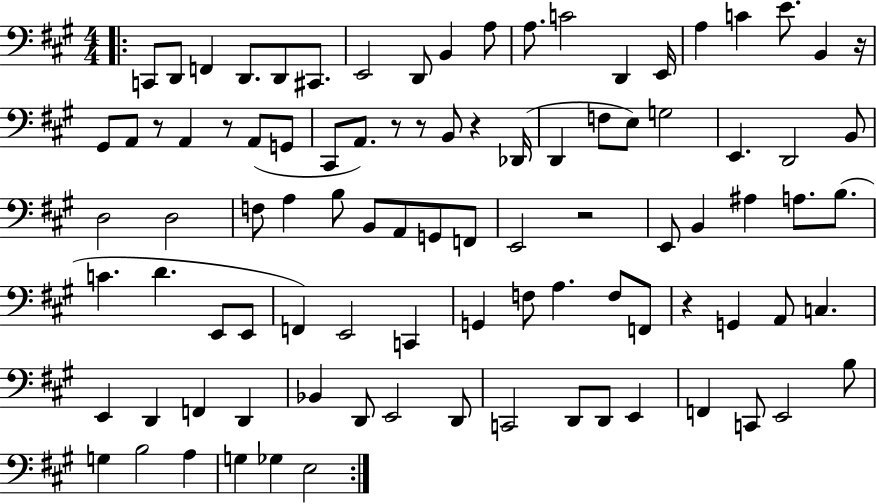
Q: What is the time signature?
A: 4/4